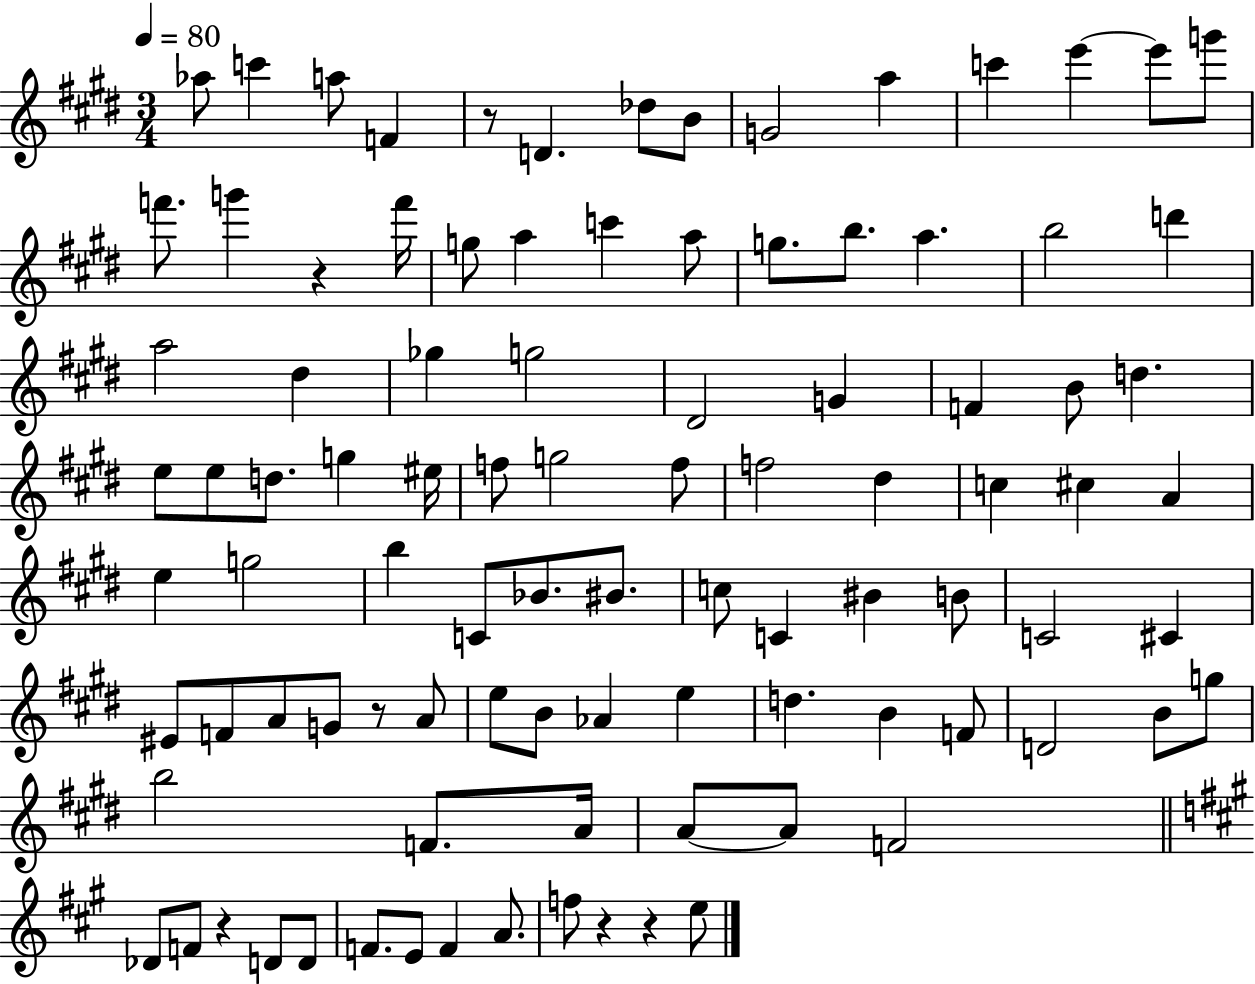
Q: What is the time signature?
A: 3/4